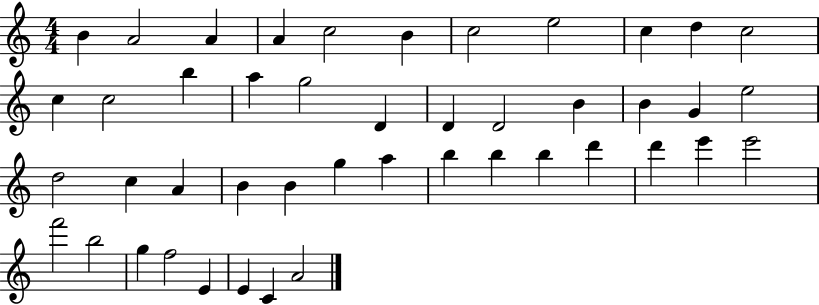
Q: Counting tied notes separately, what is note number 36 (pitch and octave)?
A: E6